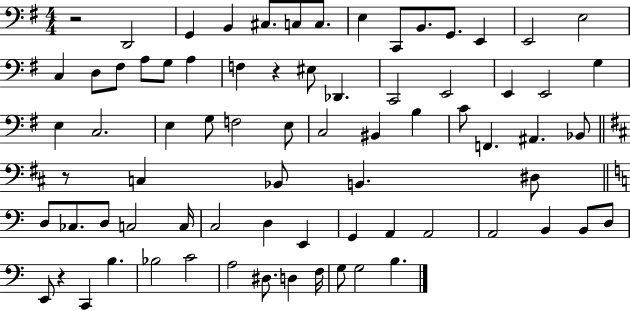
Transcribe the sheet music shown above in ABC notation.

X:1
T:
M:4/4
L:1/8
K:G clef=bass
z4 D,,4 | G,,2 B,,2 ^C,3/2 =C, =C,3/2 | E,2 C,, B,,3/2 G,,3/2 E,,2 | E,,4 E,4 |
C,2 D, F, A, G, A,2 | =F,2 z2 ^E, _D,,3 | C,,4 E,,4 | E,,2 E,,4 G,2 |
E,2 C,6 | E,2 G, =F,4 E, | C,4 ^B,,2 =B,2 | C =F,,3 ^A,,3 _B,, ||
K:Bm clef=bass
z =C,2 _B,, =B,,3 ^D, ||
K:Am clef=bass
D, _C,3/2 D, =C,4 =C,/2 | C,4 D,2 E,,2 | G,,2 A,,2 A,,4 | A,,4 B,,2 B,, D, |
E,, z2 C,,2 B,3 | _B,4 C4 | A,4 ^D,3/2 =D,2 F,/2 | G, G,4 B,3 |]